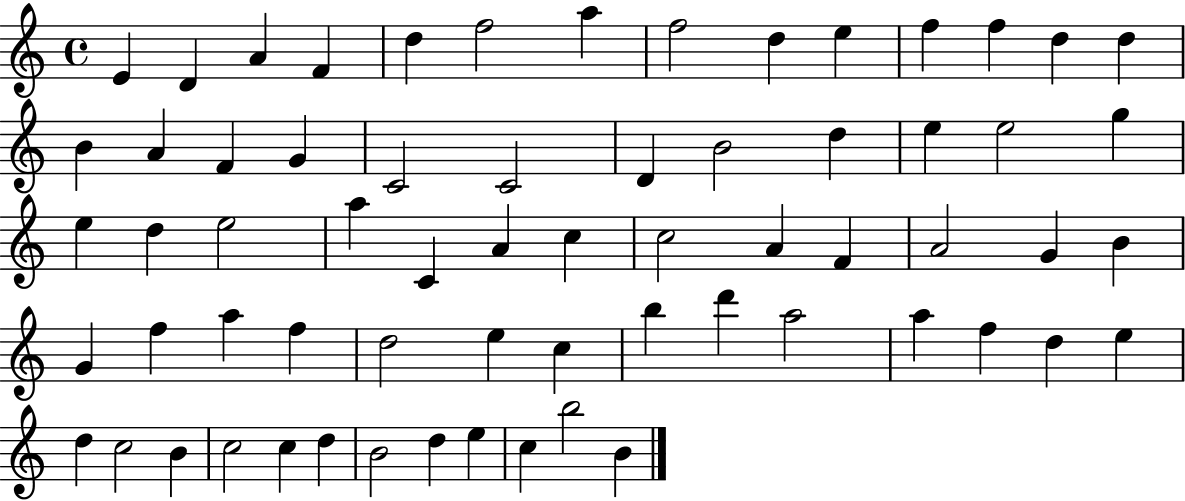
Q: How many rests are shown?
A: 0